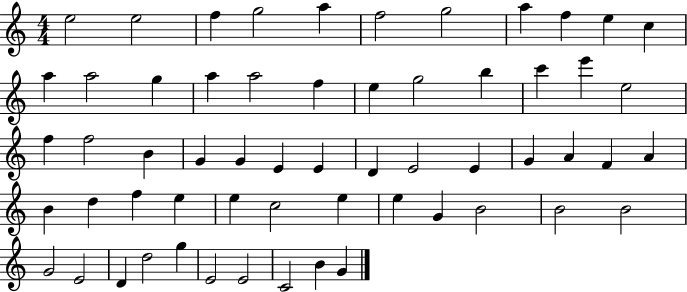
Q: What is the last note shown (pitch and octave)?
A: G4